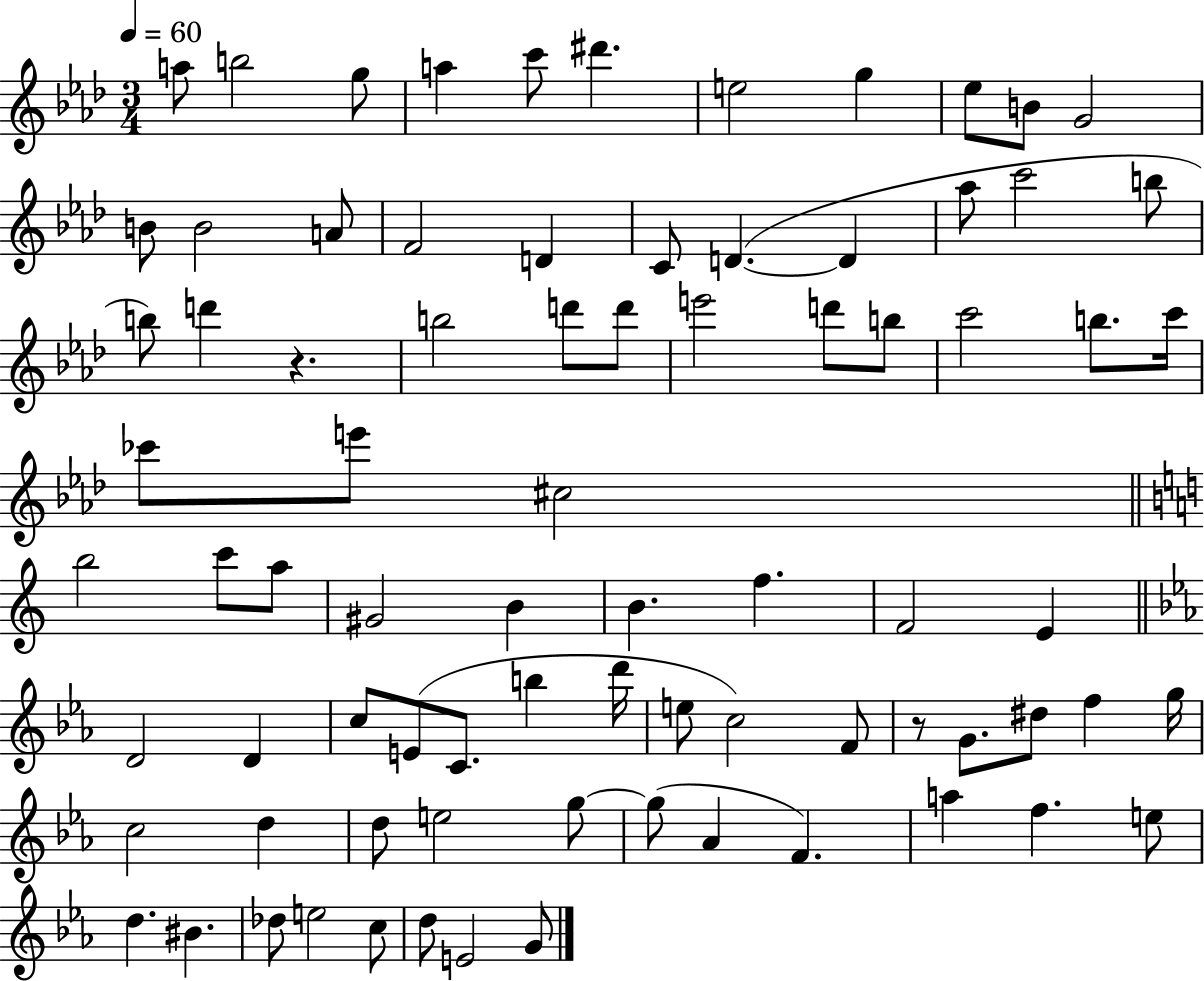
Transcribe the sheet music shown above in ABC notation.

X:1
T:
M:3/4
L:1/8
Q:1/4=60
K:Ab
=a =b4 g | =a2 c' ^d'3 | =e4 g2 | e =B G4 |
=B =B4 =A | F4 =D2 | C (=D3- =D2 | a c'4 =b |
=b) =d'2 z3 | =b4 =d' =d' | =e'4 =d' =b | c'4 =b3/2 c'/2 |
_c' =e' ^c4 ||
K:C
b4 c' a | ^G4 B2 | B3 f3 | F4 E2 ||
K:Eb
D4 D2 | c (=E C3/2 =b2 d'/2 | =e c4) F | z G3/2 ^d f2 g/2 |
c4 d2 | d =e4 g- | (g A2 F3) | =a2 f3 =e |
d3 ^B3 | _d =e4 c | d =E4 G |]